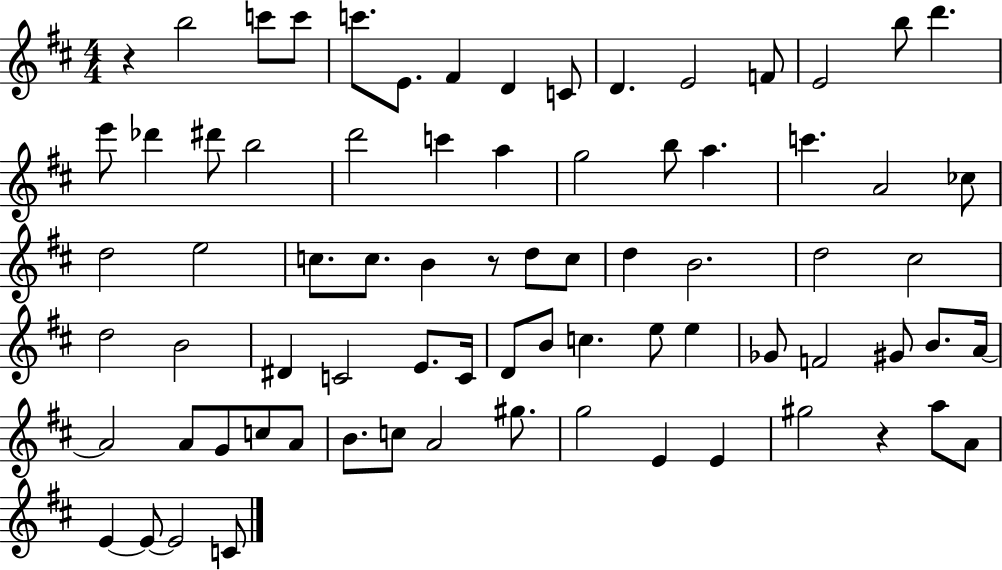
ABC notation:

X:1
T:
M:4/4
L:1/8
K:D
z2 b4 =c' =c' | =c'3/2 E3/2 F2 D2 =C | D3 E4 =F | E4 b d'3 |
e' _d'2 ^d' b4 | d'4 =c'2 a2 | g4 b a3 | =c'3 A4 _c |
d4 e4 | =c3/2 =c3/2 B2 z d =c | d2 B6 | d4 c4 |
d4 B4 | ^D2 =C4 E3/2 =C/2 | D B =c3 e e2 | _G =F4 ^G B3/2 A/2- |
A4 A G =c A | B3/2 =c A4 ^g3/2 | g4 E2 E2 | ^g4 z2 a A |
E2- E- E4 =C |]